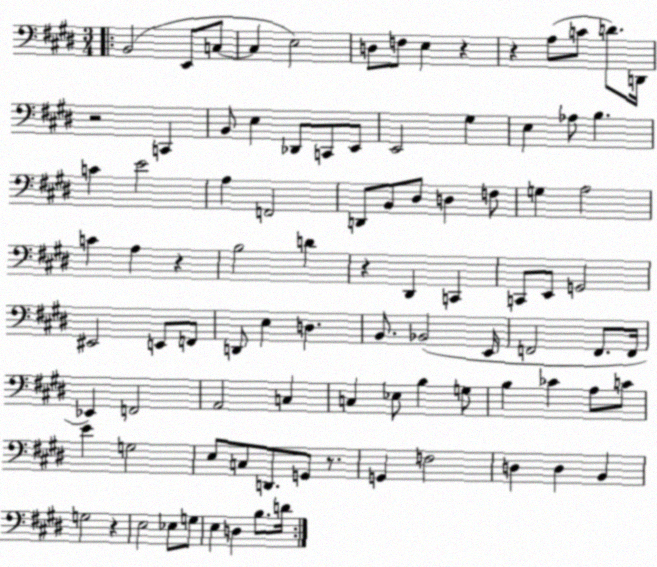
X:1
T:
M:3/4
L:1/8
K:E clef=bass
|: (B,,4 E,, =C,- | =C,2 E,4) | =D, =F, E,2 z2 | z2 (A, =C =D3/2) =D,,/2 |
z4 =C,,2 | B,, E,2 _D,, =C,, E,, | E,,4 G,2 | E,2 _A, B,3 |
=C2 E4 | A,2 =F,,4 | =D,, B,, ^D, =D,2 =F, | =G,2 A,4 |
=C2 A,2 z2 | B,4 =D2 | z2 D,,2 =C,,2 | =C,, E,, =G,,4 |
^E,,4 =E,, =F,, | =D,, E,2 =D,3 | B,,3/2 (_B,,4 E,,/2 | =F,,4 =F,,3/2 =F,,/2 |
_E,,2) =F,,4 | A,,4 =C,2 | =C,2 _E, B,2 =G, | B,2 _C2 A, =C |
E2 =G,4 | E, =C, =D,,3/2 =G,, z3/2 | =G,,2 =F,4 | =D,2 =D,2 B,,2 |
=G,4 z2 | E,4 _E, =G, | E,2 =D,2 B,3/2 =D/2 :|